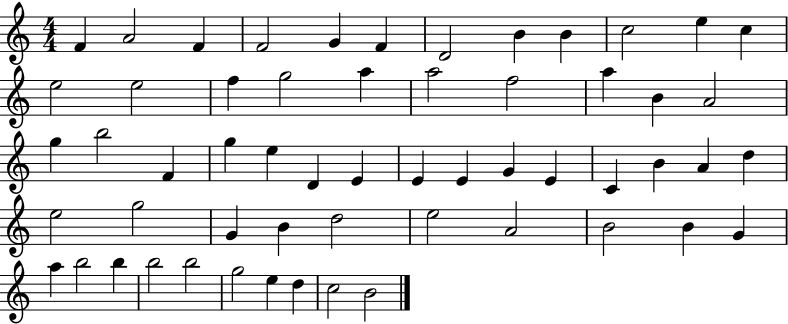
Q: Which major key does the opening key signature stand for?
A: C major